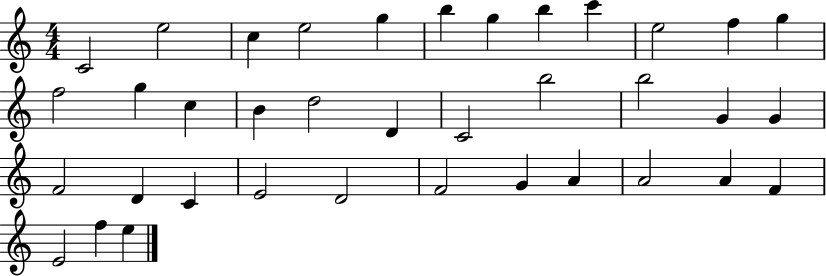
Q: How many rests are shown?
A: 0